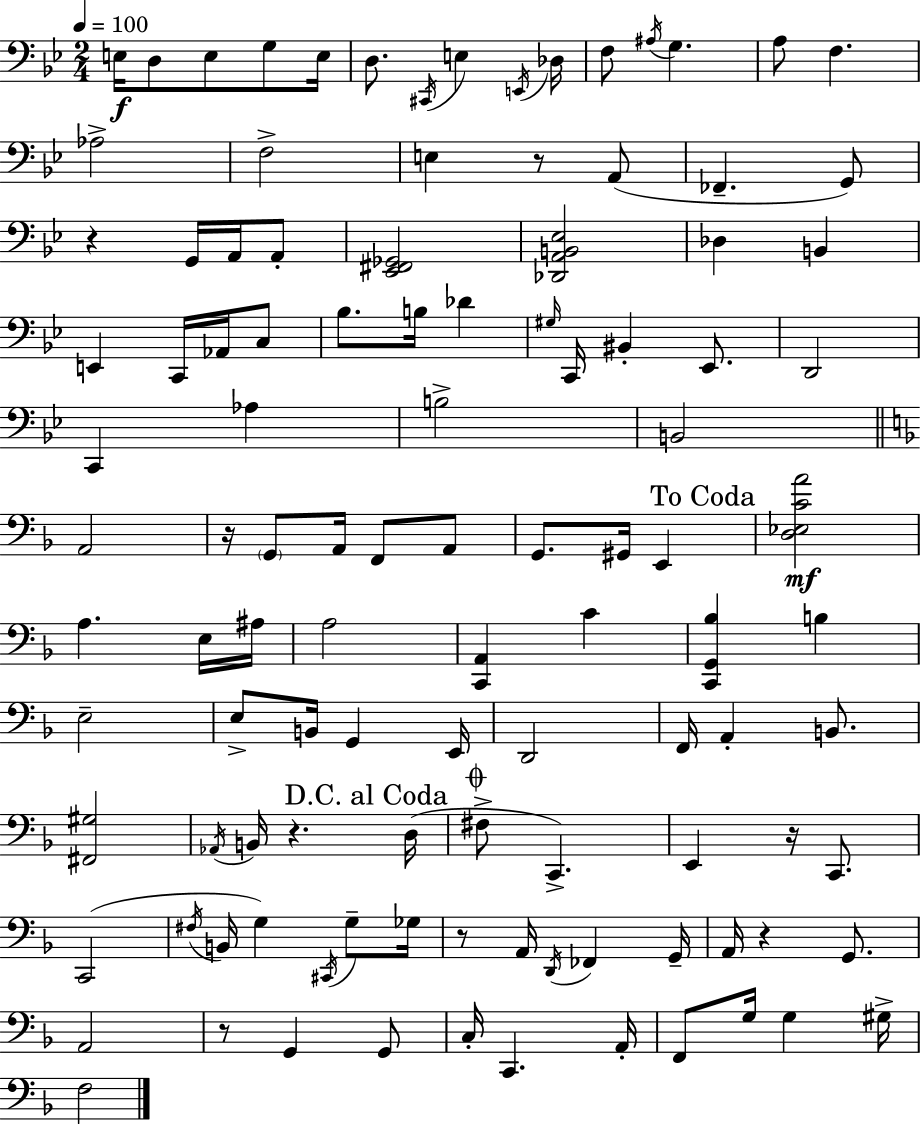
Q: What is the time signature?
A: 2/4